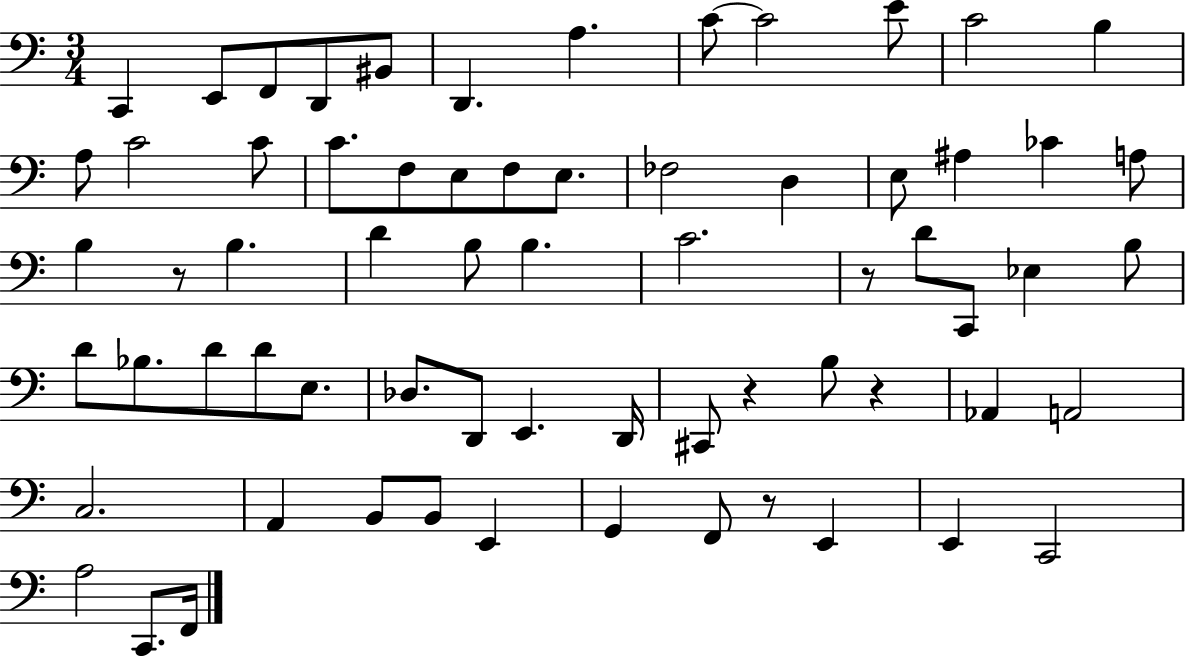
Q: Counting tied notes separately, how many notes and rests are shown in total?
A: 67